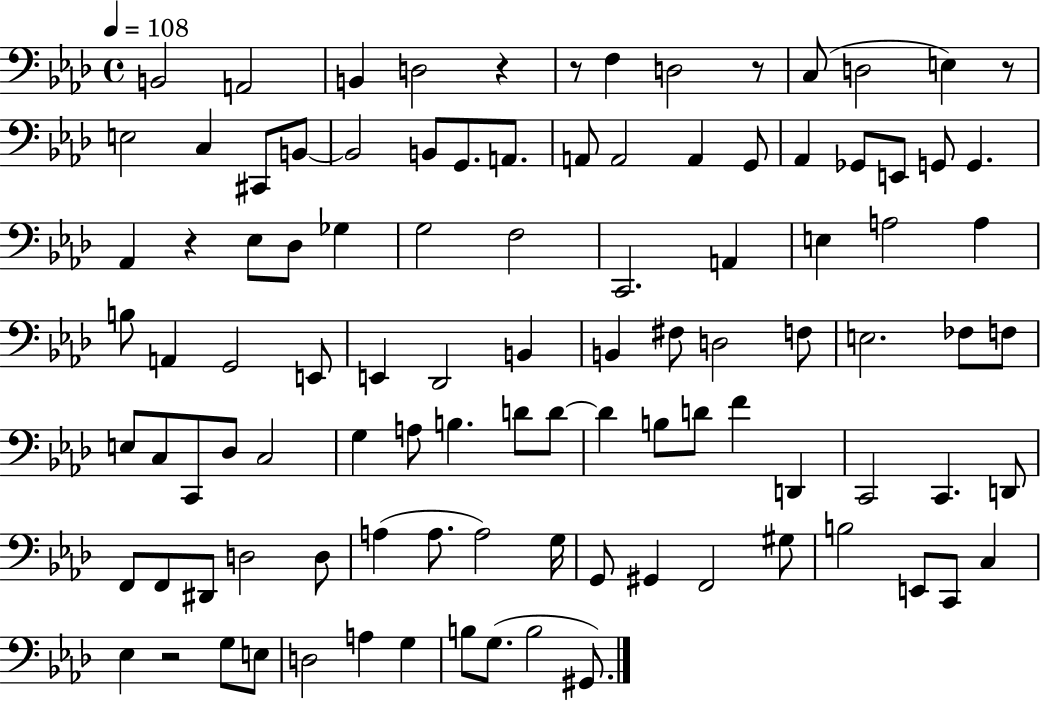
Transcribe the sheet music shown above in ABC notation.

X:1
T:
M:C
L:1/8
Q:1/4=108
K:Ab clef=bass
=B,,4 =A,,4 | =B,,2 =D,4 z2 | z F,2 =D,4 z | (C, =D,4 =E,2) z |
=E,4 C,2 ^C,, =B,,- | =B,,4 =B,, G,,3/2 =A,,3/2 | =A,, =A,,4 =A,,2 G,, | A,,2 _G,, =E,, =G,, =G,,3 |
A,,2 z2 E, D, _G,2 | G,4 F,4 | C,,6 =A,,2 | =E,2 =A,4 =A,2 |
=B, =A,,2 G,,4 =E,, | =E,,2 D,,4 =B,,2 | =B,,2 ^F, =D,4 =F, | =E,6 _F, =F, |
=E, C, C,, D, C,4 | G,2 =A, =B,3 =D =D- | =D2 =B, =D F2 =D,,2 | C,,4 C,,3 =D,, |
F,, F,, ^D,, =D,4 =D, | (=A,2 =A,3/2 =A,4) G,/2 | G,, ^G,,2 F,,4 ^G, | =B,4 =E,, C,, C,2 |
E,2 z4 G, =E, | =D,4 =A,2 G,2 | =B, (G,3/2 =B,4 ^G,,3/2) |]